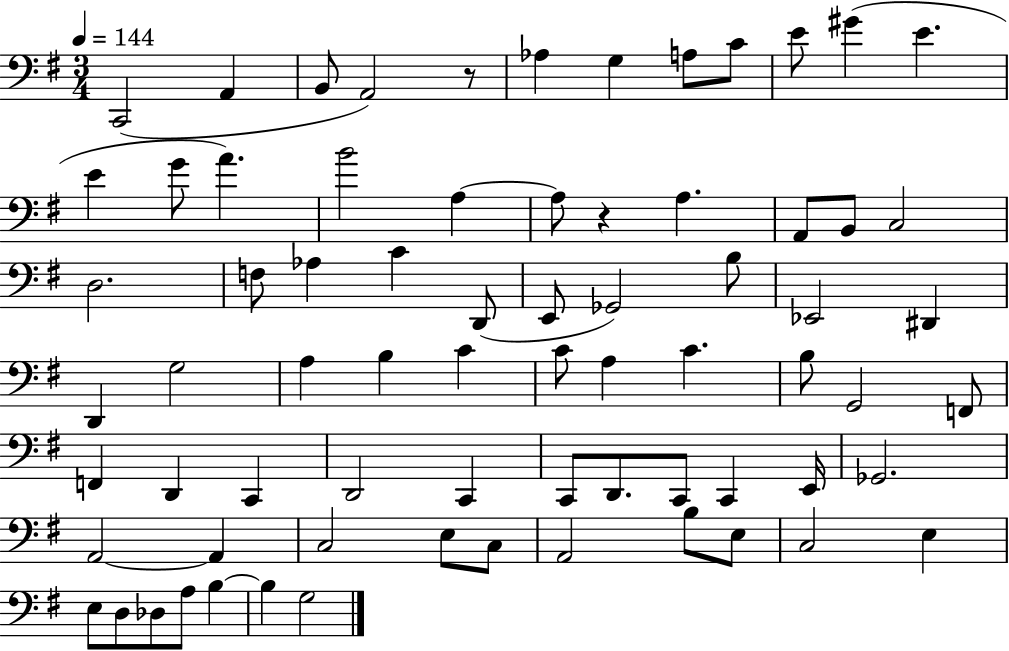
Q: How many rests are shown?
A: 2